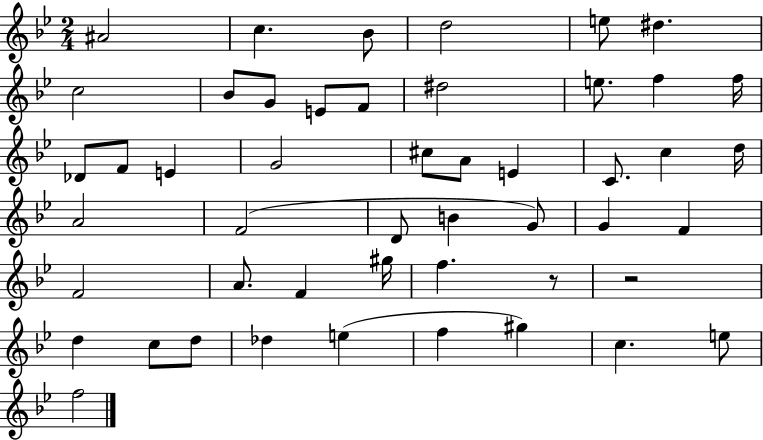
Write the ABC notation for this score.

X:1
T:
M:2/4
L:1/8
K:Bb
^A4 | c3 B | d4 | =e ^d3 |
c4 | B G =E F | ^d4 | =e3/2 f2 f/2 |
_D F =E2 | G4 | ^c A =E2 | C3/2 c2 d/2 |
A4 | (F4 | D =B2 G) | G2 F2 |
F4 | A3/2 F2 ^g/2 | f3 z | z4 |
d2 c d | _d2 (=e2 | f2 ^g2) | c3 =e |
f4 |]